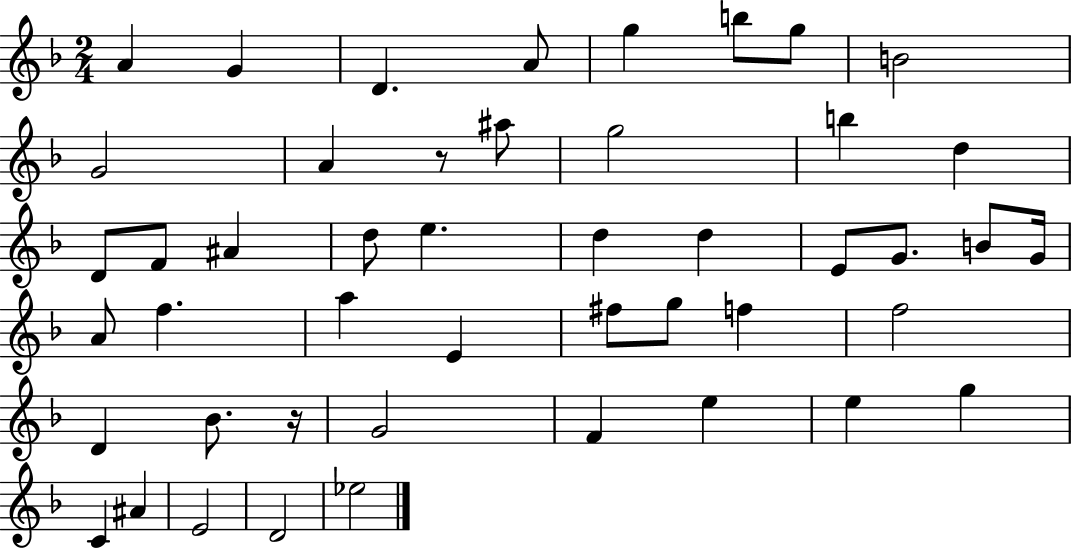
{
  \clef treble
  \numericTimeSignature
  \time 2/4
  \key f \major
  a'4 g'4 | d'4. a'8 | g''4 b''8 g''8 | b'2 | \break g'2 | a'4 r8 ais''8 | g''2 | b''4 d''4 | \break d'8 f'8 ais'4 | d''8 e''4. | d''4 d''4 | e'8 g'8. b'8 g'16 | \break a'8 f''4. | a''4 e'4 | fis''8 g''8 f''4 | f''2 | \break d'4 bes'8. r16 | g'2 | f'4 e''4 | e''4 g''4 | \break c'4 ais'4 | e'2 | d'2 | ees''2 | \break \bar "|."
}